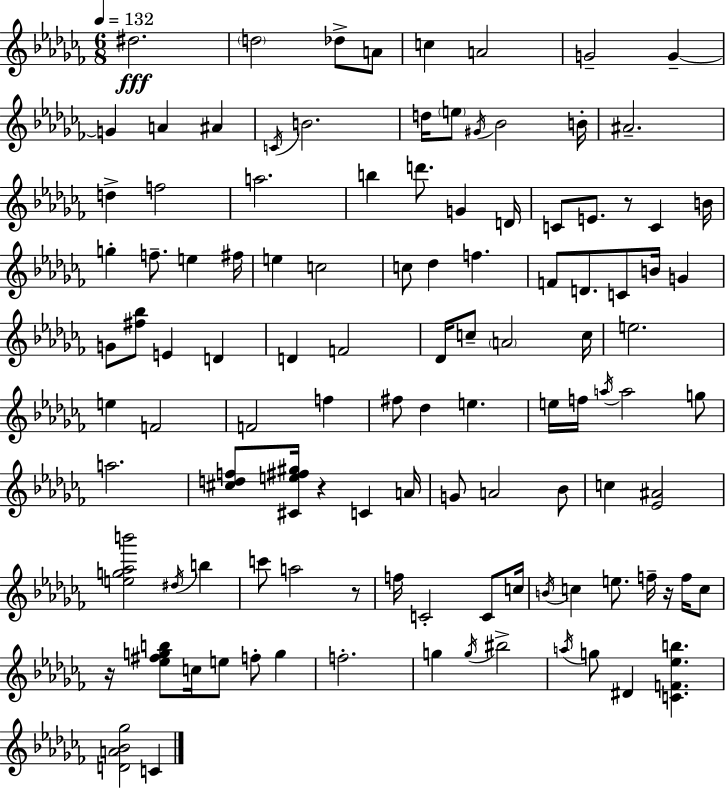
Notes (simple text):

D#5/h. D5/h Db5/e A4/e C5/q A4/h G4/h G4/q G4/q A4/q A#4/q {C4/s} B4/h. D5/s E5/e {G#4/s} Bb4/h B4/s A#4/h. D5/q F5/h A5/h. B5/q D6/e. G4/q D4/s C4/e E4/e. R/e C4/q B4/s G5/q F5/e. E5/q F#5/s E5/q C5/h C5/e Db5/q F5/q. F4/e D4/e. C4/e B4/s G4/q G4/e [F#5,Bb5]/e E4/q D4/q D4/q F4/h Db4/s C5/e A4/h C5/s E5/h. E5/q F4/h F4/h F5/q F#5/e Db5/q E5/q. E5/s F5/s {A5/s} A5/h G5/e A5/h. [C#5,D5,F5]/e [C#4,E5,F#5,G#5]/s R/q C4/q A4/s G4/e A4/h Bb4/e C5/q [Eb4,A#4]/h [E5,G5,Ab5,B6]/h {D#5/s} B5/q C6/e A5/h R/e F5/s C4/h C4/e C5/s {B4/s} C5/q E5/e. F5/s R/s F5/s C5/e R/s [Eb5,F#5,G5,B5]/e C5/s E5/e F5/e G5/q F5/h. G5/q {G5/s} B#5/h {A5/s} G5/e D#4/q [C4,F4,Eb5,B5]/q. [D4,A4,Bb4,Gb5]/h C4/q